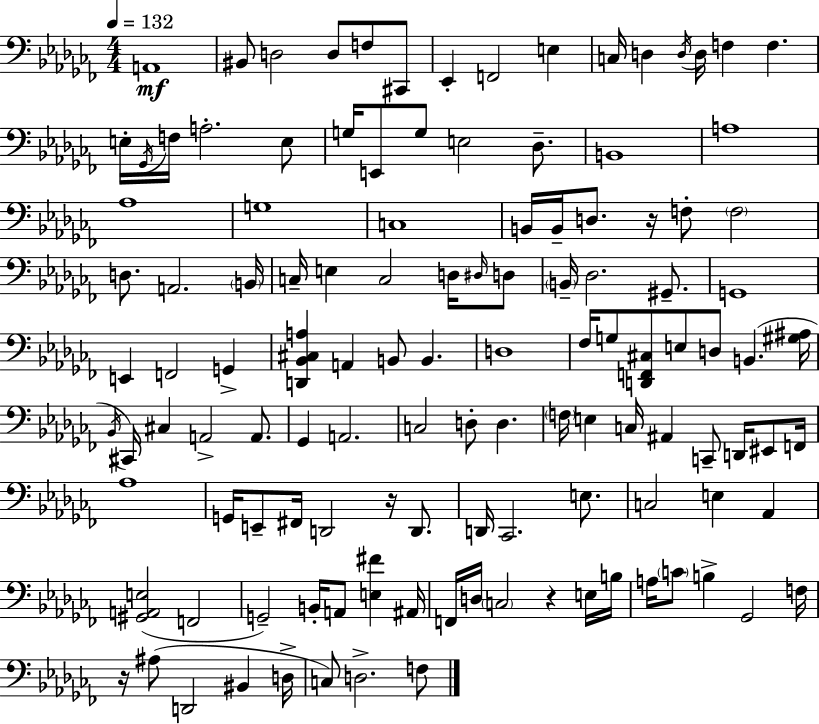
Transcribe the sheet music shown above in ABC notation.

X:1
T:
M:4/4
L:1/8
Q:1/4=132
K:Abm clef=bass
!mf!=A,,8 | ^B,, =D,4 =D, =F, ^C,, | .E,,2 =F,,4 =E,2 | =C,/2 =D,2 {/=D,/2} =D,/2 =F,2 =F,3 |
.=E,/2 {/G,,/2} =F,/2 .=A,6 =E, | =G,/2 =E,, =G, =E,4 !tenuto!D,3/2 | =B,,8 | =A,8 |
A,8 | =G,8 | =C,8 | =B,,/2 !tenuto!=B,,/2 =D,3/2 z/2 .=F, =F,4 |
=D,3/2 =A,,6 =B,,/2 | !tenuto!=C,/2 =E,2 =C,4 =D,/2 {^D,/2} =D, | !tenuto!=B,,/2 D,6 !tenuto!^G,,3/2 | =G,,8 |
=E,,2 =F,,4 !accent!=G,,2 | [=D,,B,,^C,=A,]2 =A,,2 =B,, =B,,3 | =D,8 | F,/2 =G, [=D,,=F,,^C,] =E, =D, (=B,,3 [^G,^A,]/2 |
{/B,,/2} ^C,,/2) ^C,2 !accent!=A,,4 =A,,3/2 | G,,2 =A,,6 | =C,4 .=D, =D,3 | =F,/2 =E,2 =C,/2 ^A,,2 !tenuto!=C,, =D,,/2 ^E,, =F,,/2 |
A,8 | =G,,/2 !tenuto!=E,, ^F,,/2 =D,,4 z/2 =D,,3/2 | =D,,/2 C,,6 =E,3/2 | =C,4 =E,2 A,,2 |
([^G,,=A,,=E,]4 =F,,4 | !tenuto!=G,,4) .=B,,/2 =A,, [=E,^F]2 ^A,,/2 | =F,,/2 =D,/2 =C,4 z2 =E,/2 =B,/2 | =A,/2 =C !accent!=B,2 G,,4 =F,/2 |
z/2 (^A, =D,,4 ^B,,2 !accent!=D,/2 | =C,) !accent!=D,6 =F, |]